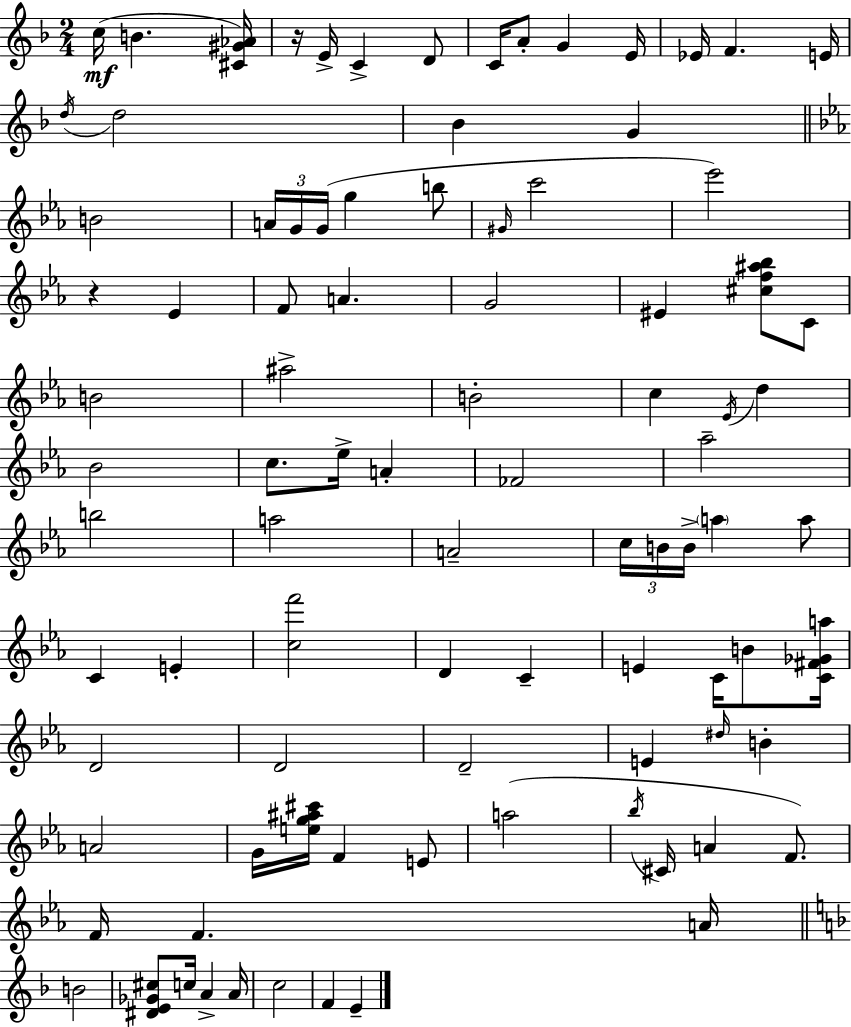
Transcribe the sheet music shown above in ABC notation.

X:1
T:
M:2/4
L:1/8
K:Dm
(!mf!c/2 =B3 [^C^G_A]/2) | z/2 !accent!E/2 !accent!C2 D | C/2 .A G2 E/2 | _E/2 F3 =E/2 |
{/d/2} d4 | B2 G2 ||
K:Eb
=B4 | (3=A/2 G/2 (G/2 g2 =b | {^G/2} c'4 | e'4) |
z2 E2 | F =A3 | G4 | ^E2 [^cf^ab] =C |
=B4 | !accent!^a4 | .=B4 | c2 {/E/2} d2 |
B4 | c3/2 !accent!e/2 .=A2 | _F4 | !tenuto!a4 |
=b4 | =a4 | !tenuto!=A4 | (3c/2 =B/2 !accent!=B/2 =a2 =a |
C2 .=E2 | [cf']4 | D2 !tenuto!C2 | =E2 C/2 =B [C^F_G=a]/2 |
D4 | D4 | !tenuto!D4 | =E2 {^d/2} .=B2 |
=A4 | G/2 [=eg^a^c']/2 F2 =E | (=a4 | {/b/2} ^C/2 =A2 F3/2) |
F/2 F3 =A/2 ||
K:F
=B4 | [^DE_G^c] =c/2 !accent!A2 A/2 | c4 | F2 !tenuto!E2 |]